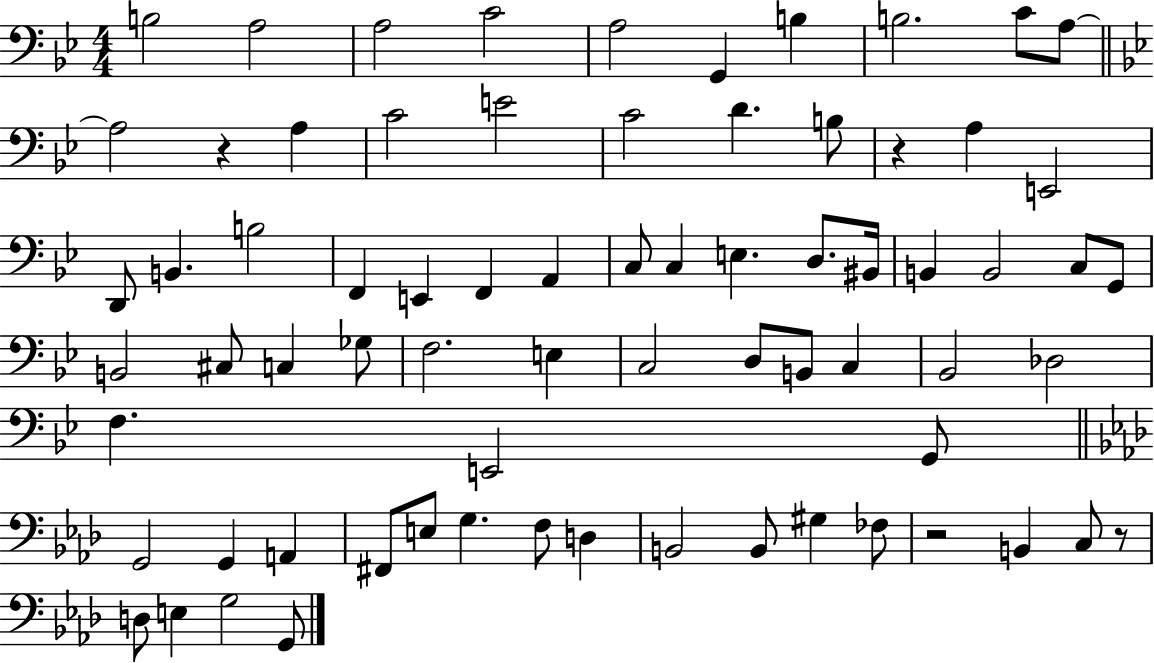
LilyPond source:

{
  \clef bass
  \numericTimeSignature
  \time 4/4
  \key bes \major
  b2 a2 | a2 c'2 | a2 g,4 b4 | b2. c'8 a8~ | \break \bar "||" \break \key bes \major a2 r4 a4 | c'2 e'2 | c'2 d'4. b8 | r4 a4 e,2 | \break d,8 b,4. b2 | f,4 e,4 f,4 a,4 | c8 c4 e4. d8. bis,16 | b,4 b,2 c8 g,8 | \break b,2 cis8 c4 ges8 | f2. e4 | c2 d8 b,8 c4 | bes,2 des2 | \break f4. e,2 g,8 | \bar "||" \break \key aes \major g,2 g,4 a,4 | fis,8 e8 g4. f8 d4 | b,2 b,8 gis4 fes8 | r2 b,4 c8 r8 | \break d8 e4 g2 g,8 | \bar "|."
}